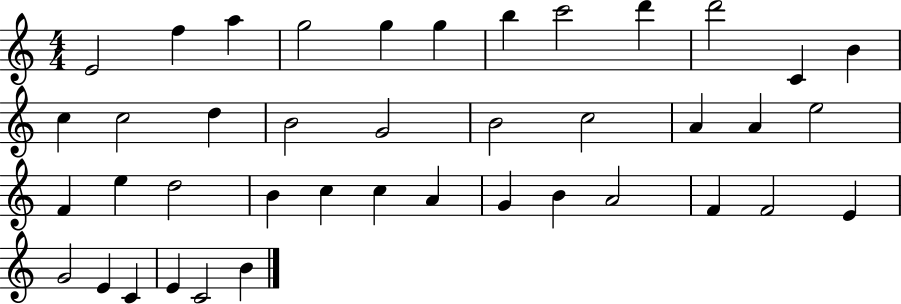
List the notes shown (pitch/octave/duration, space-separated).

E4/h F5/q A5/q G5/h G5/q G5/q B5/q C6/h D6/q D6/h C4/q B4/q C5/q C5/h D5/q B4/h G4/h B4/h C5/h A4/q A4/q E5/h F4/q E5/q D5/h B4/q C5/q C5/q A4/q G4/q B4/q A4/h F4/q F4/h E4/q G4/h E4/q C4/q E4/q C4/h B4/q